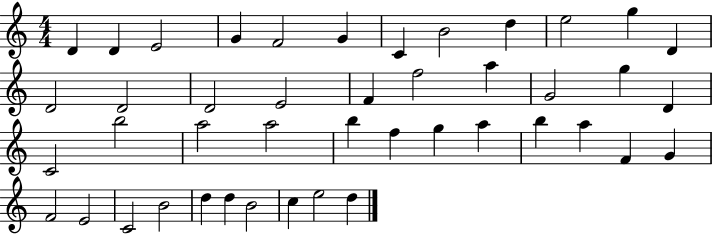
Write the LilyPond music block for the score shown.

{
  \clef treble
  \numericTimeSignature
  \time 4/4
  \key c \major
  d'4 d'4 e'2 | g'4 f'2 g'4 | c'4 b'2 d''4 | e''2 g''4 d'4 | \break d'2 d'2 | d'2 e'2 | f'4 f''2 a''4 | g'2 g''4 d'4 | \break c'2 b''2 | a''2 a''2 | b''4 f''4 g''4 a''4 | b''4 a''4 f'4 g'4 | \break f'2 e'2 | c'2 b'2 | d''4 d''4 b'2 | c''4 e''2 d''4 | \break \bar "|."
}